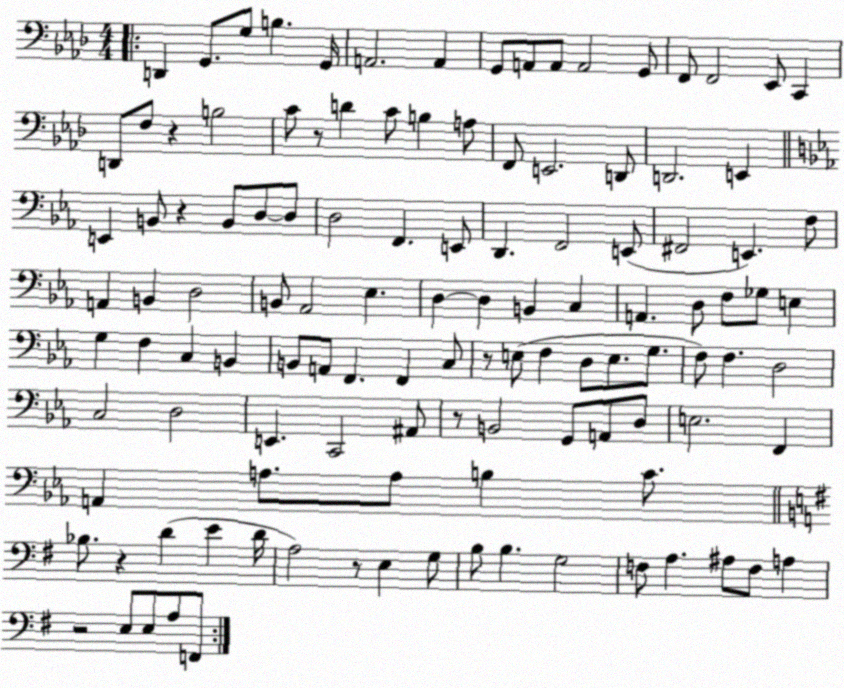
X:1
T:
M:4/4
L:1/8
K:Ab clef=bass
|: =D,,2 G,,3/2 G, =B,3 G,,/2 | =A,,6 =A,,2 | G,, =A,, =A,, =A,,4 G,, | F,, F,,4 E,, C,,2 |
=D,, F, z2 =B,4 | C z =D2 C =B,2 =A, | F,, =E,,6 =D,, | =D,,6 =E,,2 ||
K:Cm clef=bass
=E,,2 =B,, z2 =B,, D,- D, | D,4 F,,3 =E,, | D,,3 F,,4 (=E,, | ^F,,4 =E,,3) =F, |
=A,,2 =B,,2 D,4 | =B,, A,,4 E,3 | D,2- D,2 =B,,2 C,2 | =A,,3 D, F, _G, =E,2 |
G,2 F,2 C,2 =B,,2 | =B,, =A,, F,,3 F,,2 C, | z (=E, F,2 D, =E,3/2 G,3/2 | F,) F,3 D,4 |
C,4 D,4 | =E,,3 C,,4 ^A,, | z =B,,4 G,, =A,, D, | =E,6 F,,2 |
=A,,2 =A,3/2 =A, =B,2 C3/2 ||
K:Em clef=bass
_B,3/2 z2 (D2 E2 D/2 | A,4) z E,2 G, | B, B,3 G,4 | =F, A,3 ^A, =F, =A,2 |
z4 E, E, A, =F,, :|